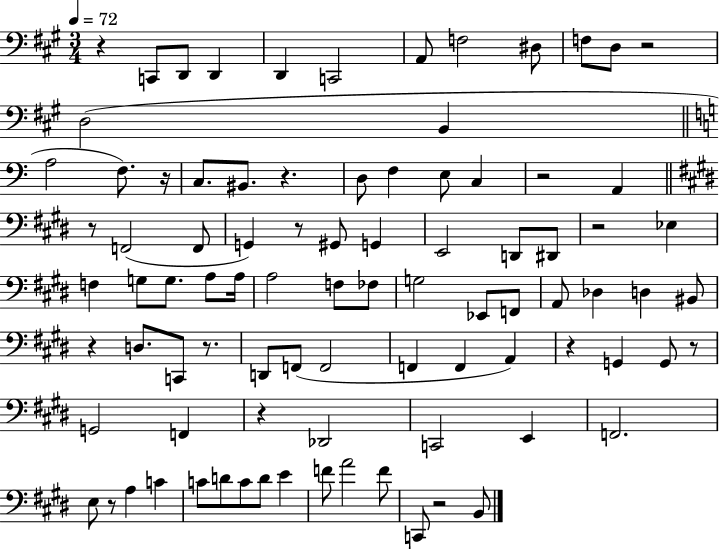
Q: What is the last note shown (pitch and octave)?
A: B2